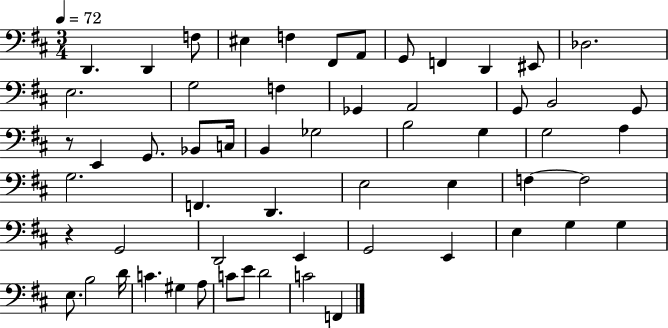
{
  \clef bass
  \numericTimeSignature
  \time 3/4
  \key d \major
  \tempo 4 = 72
  d,4. d,4 f8 | eis4 f4 fis,8 a,8 | g,8 f,4 d,4 eis,8 | des2. | \break e2. | g2 f4 | ges,4 a,2 | g,8 b,2 g,8 | \break r8 e,4 g,8. bes,8 c16 | b,4 ges2 | b2 g4 | g2 a4 | \break g2. | f,4. d,4. | e2 e4 | f4~ f2 | \break r4 g,2 | d,2 e,4 | g,2 e,4 | e4 g4 g4 | \break e8. b2 d'16 | c'4. gis4 a8 | c'8 e'8 d'2 | c'2 f,4 | \break \bar "|."
}